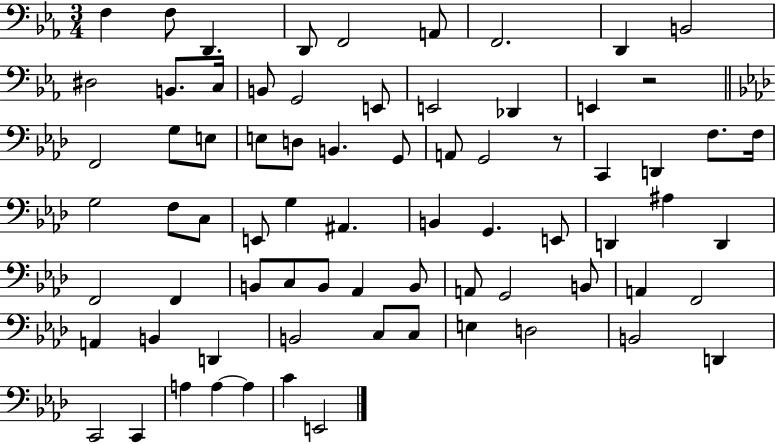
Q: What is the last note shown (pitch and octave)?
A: E2